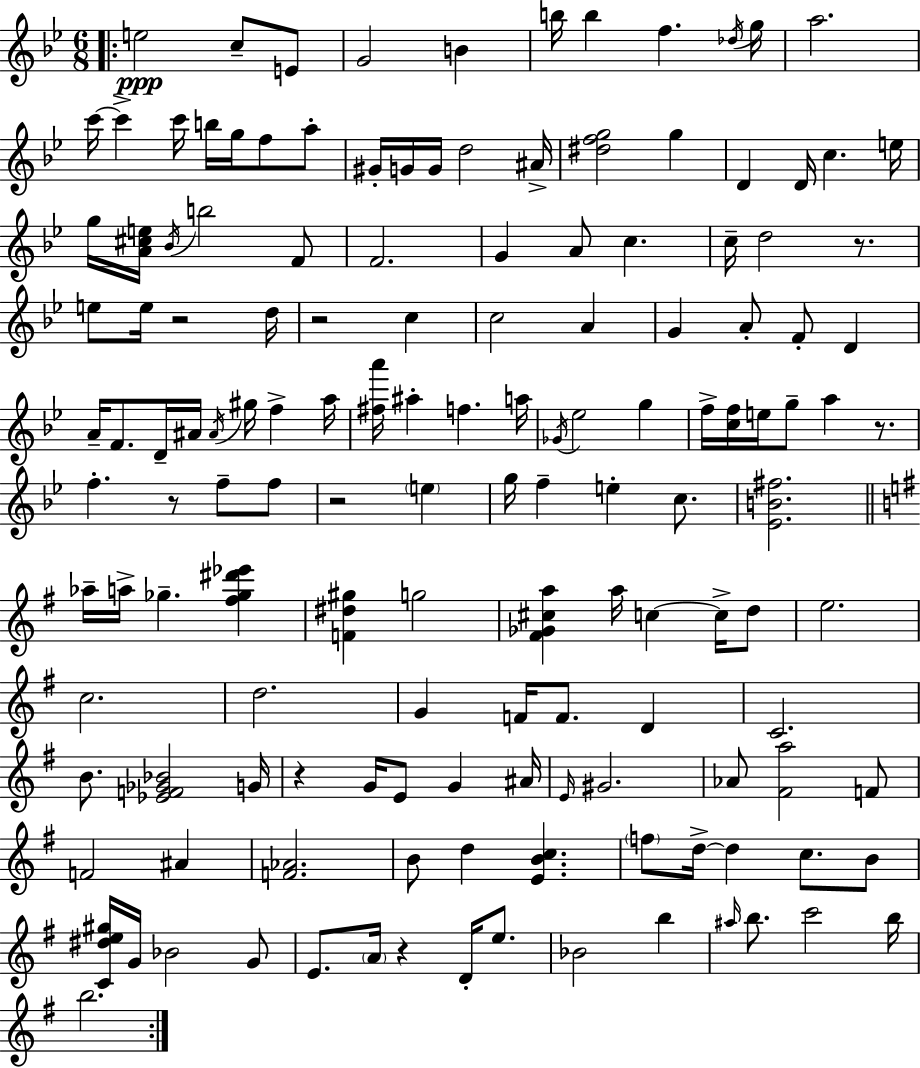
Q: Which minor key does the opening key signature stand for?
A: G minor